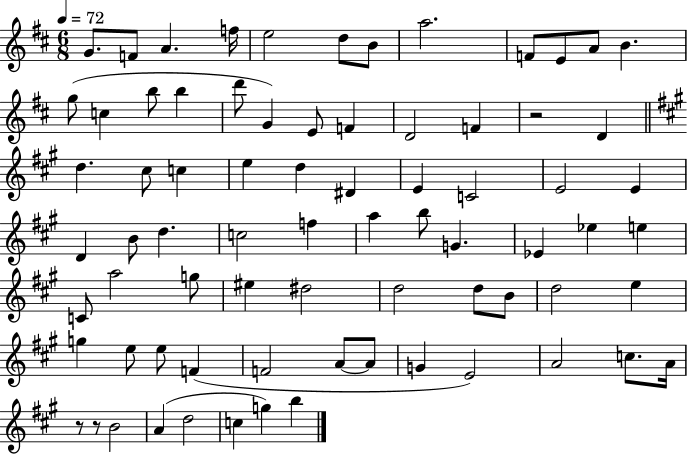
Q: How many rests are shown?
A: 3